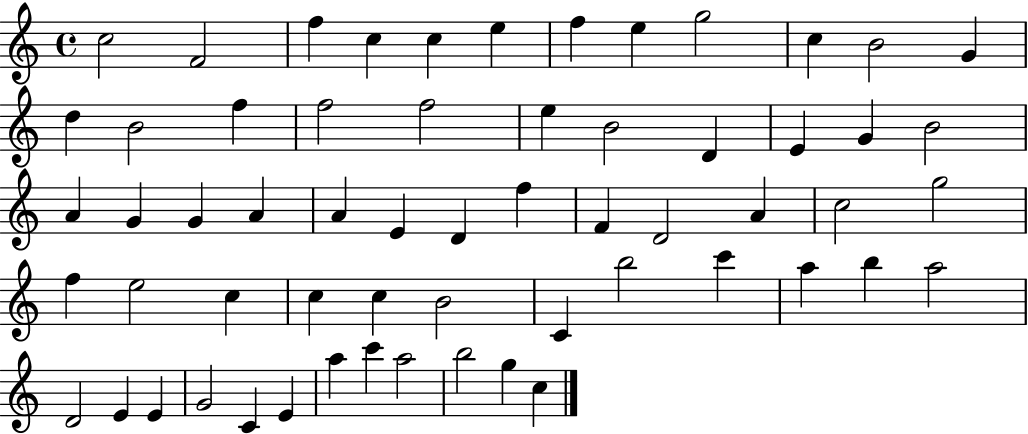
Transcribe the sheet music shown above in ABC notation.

X:1
T:
M:C
L:1/8
K:C
c4 F4 | f2 c2 c2 e2 | f2 e2 g4 | c2 B4 G2 |
d2 B4 f2 | f4 f4 | e2 B4 D2 | E2 G2 B4 |
A2 G2 G2 A2 | A2 E2 D2 f2 | F2 D4 A2 | c4 g4 |
f2 e4 c2 | c2 c2 B4 | C2 b4 c'2 | a2 b2 a4 |
D4 E2 E2 | G4 C2 E2 | a2 c'2 a4 | b4 g2 c2 |]